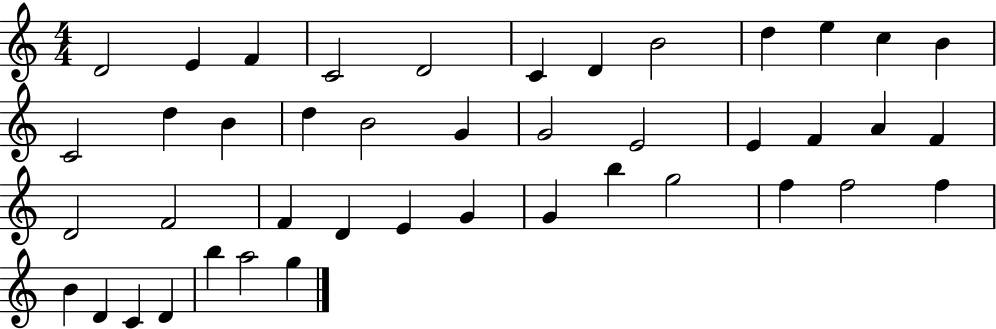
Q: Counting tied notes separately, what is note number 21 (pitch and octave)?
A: E4